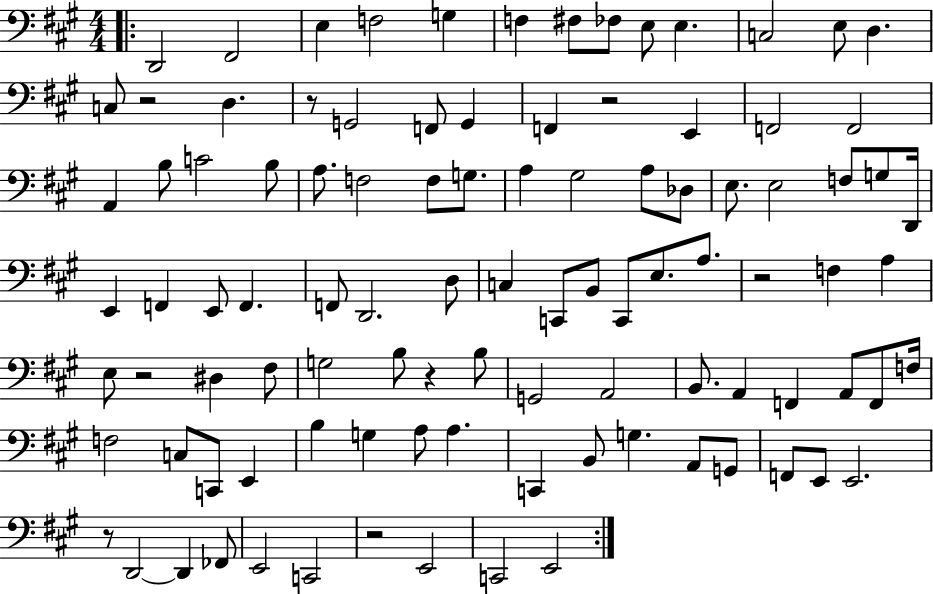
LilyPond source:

{
  \clef bass
  \numericTimeSignature
  \time 4/4
  \key a \major
  \repeat volta 2 { \bar ".|:" d,2 fis,2 | e4 f2 g4 | f4 fis8 fes8 e8 e4. | c2 e8 d4. | \break c8 r2 d4. | r8 g,2 f,8 g,4 | f,4 r2 e,4 | f,2 f,2 | \break a,4 b8 c'2 b8 | a8. f2 f8 g8. | a4 gis2 a8 des8 | e8. e2 f8 g8 d,16 | \break e,4 f,4 e,8 f,4. | f,8 d,2. d8 | c4 c,8 b,8 c,8 e8. a8. | r2 f4 a4 | \break e8 r2 dis4 fis8 | g2 b8 r4 b8 | g,2 a,2 | b,8. a,4 f,4 a,8 f,8 f16 | \break f2 c8 c,8 e,4 | b4 g4 a8 a4. | c,4 b,8 g4. a,8 g,8 | f,8 e,8 e,2. | \break r8 d,2~ d,4 fes,8 | e,2 c,2 | r2 e,2 | c,2 e,2 | \break }
}